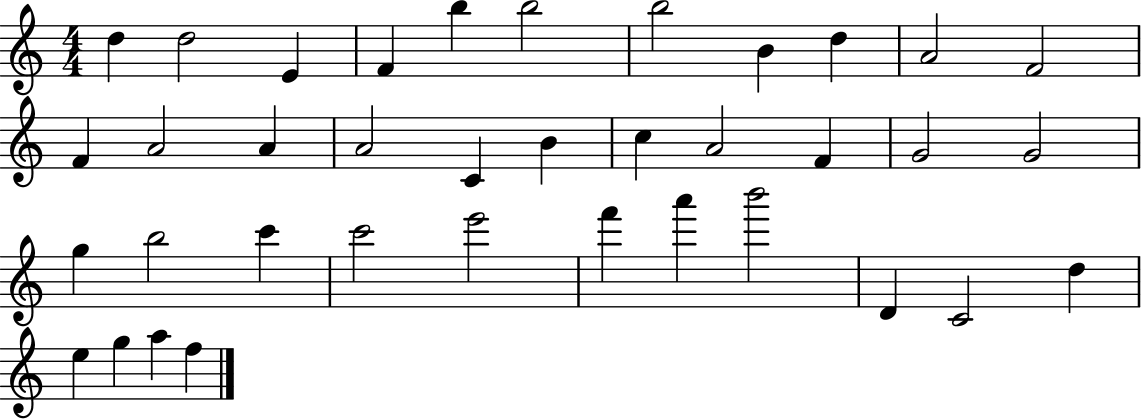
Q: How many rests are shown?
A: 0